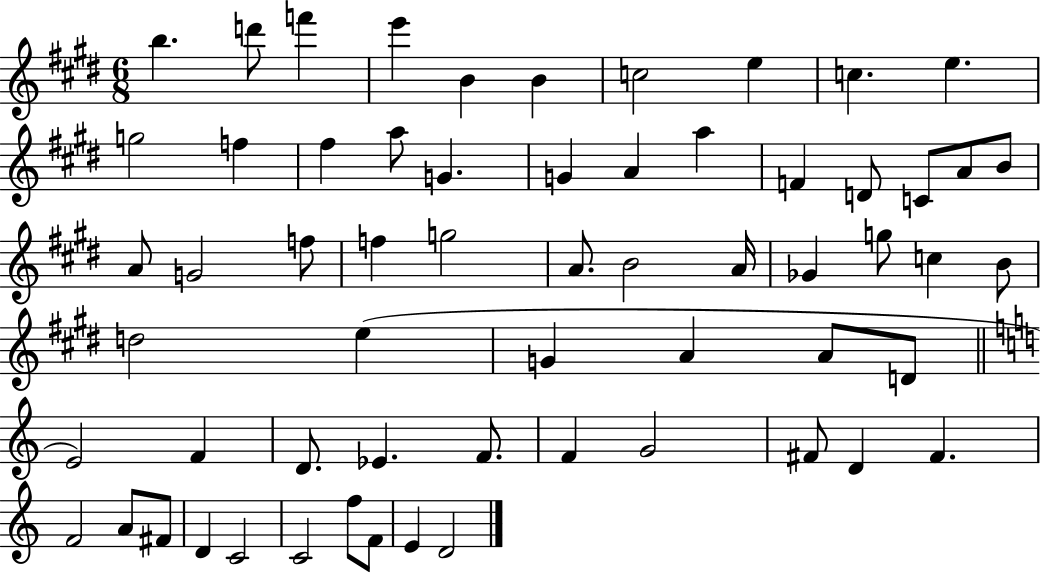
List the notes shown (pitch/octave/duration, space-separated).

B5/q. D6/e F6/q E6/q B4/q B4/q C5/h E5/q C5/q. E5/q. G5/h F5/q F#5/q A5/e G4/q. G4/q A4/q A5/q F4/q D4/e C4/e A4/e B4/e A4/e G4/h F5/e F5/q G5/h A4/e. B4/h A4/s Gb4/q G5/e C5/q B4/e D5/h E5/q G4/q A4/q A4/e D4/e E4/h F4/q D4/e. Eb4/q. F4/e. F4/q G4/h F#4/e D4/q F#4/q. F4/h A4/e F#4/e D4/q C4/h C4/h F5/e F4/e E4/q D4/h